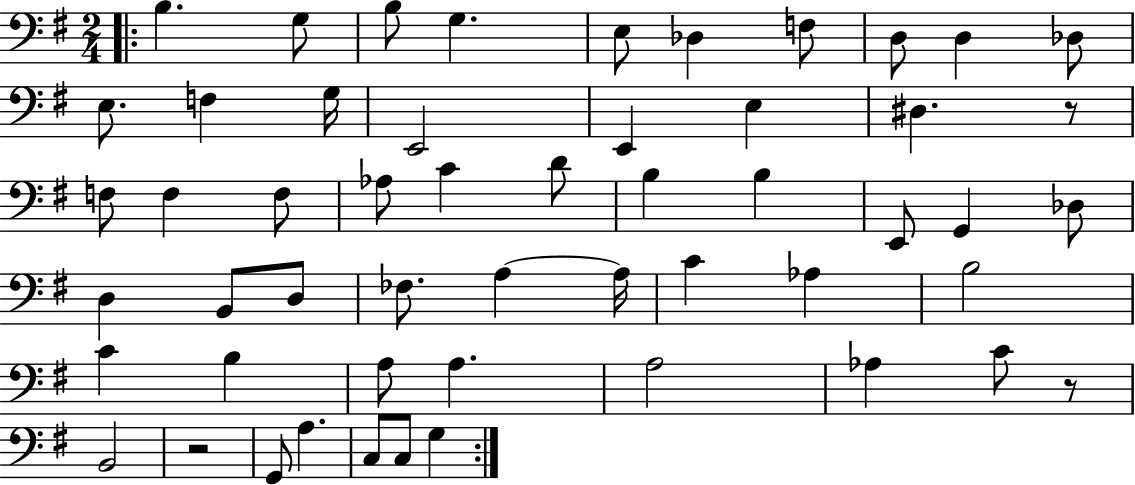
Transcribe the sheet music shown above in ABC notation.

X:1
T:
M:2/4
L:1/8
K:G clef=bass
|: B,3 G, | B, G,3 | E, _D,2 =F, | D, D,2 _D, |
E,3/2 =F,2 G,/2 | E,,4 | E,,2 E,2 | ^D,3 z |
=F, =F,2 =F, | _A, C2 D | B,2 B,2 | E,, G,,2 _D, |
D,2 B,, D, | _F,3/2 A,2- A,/2 | C2 _A,2 | B,4 |
C2 B,2 | A, A,3 | A,4 | _A,2 C z |
B,,4 | z4 | G,, A,3 | C, C, G,2 :|